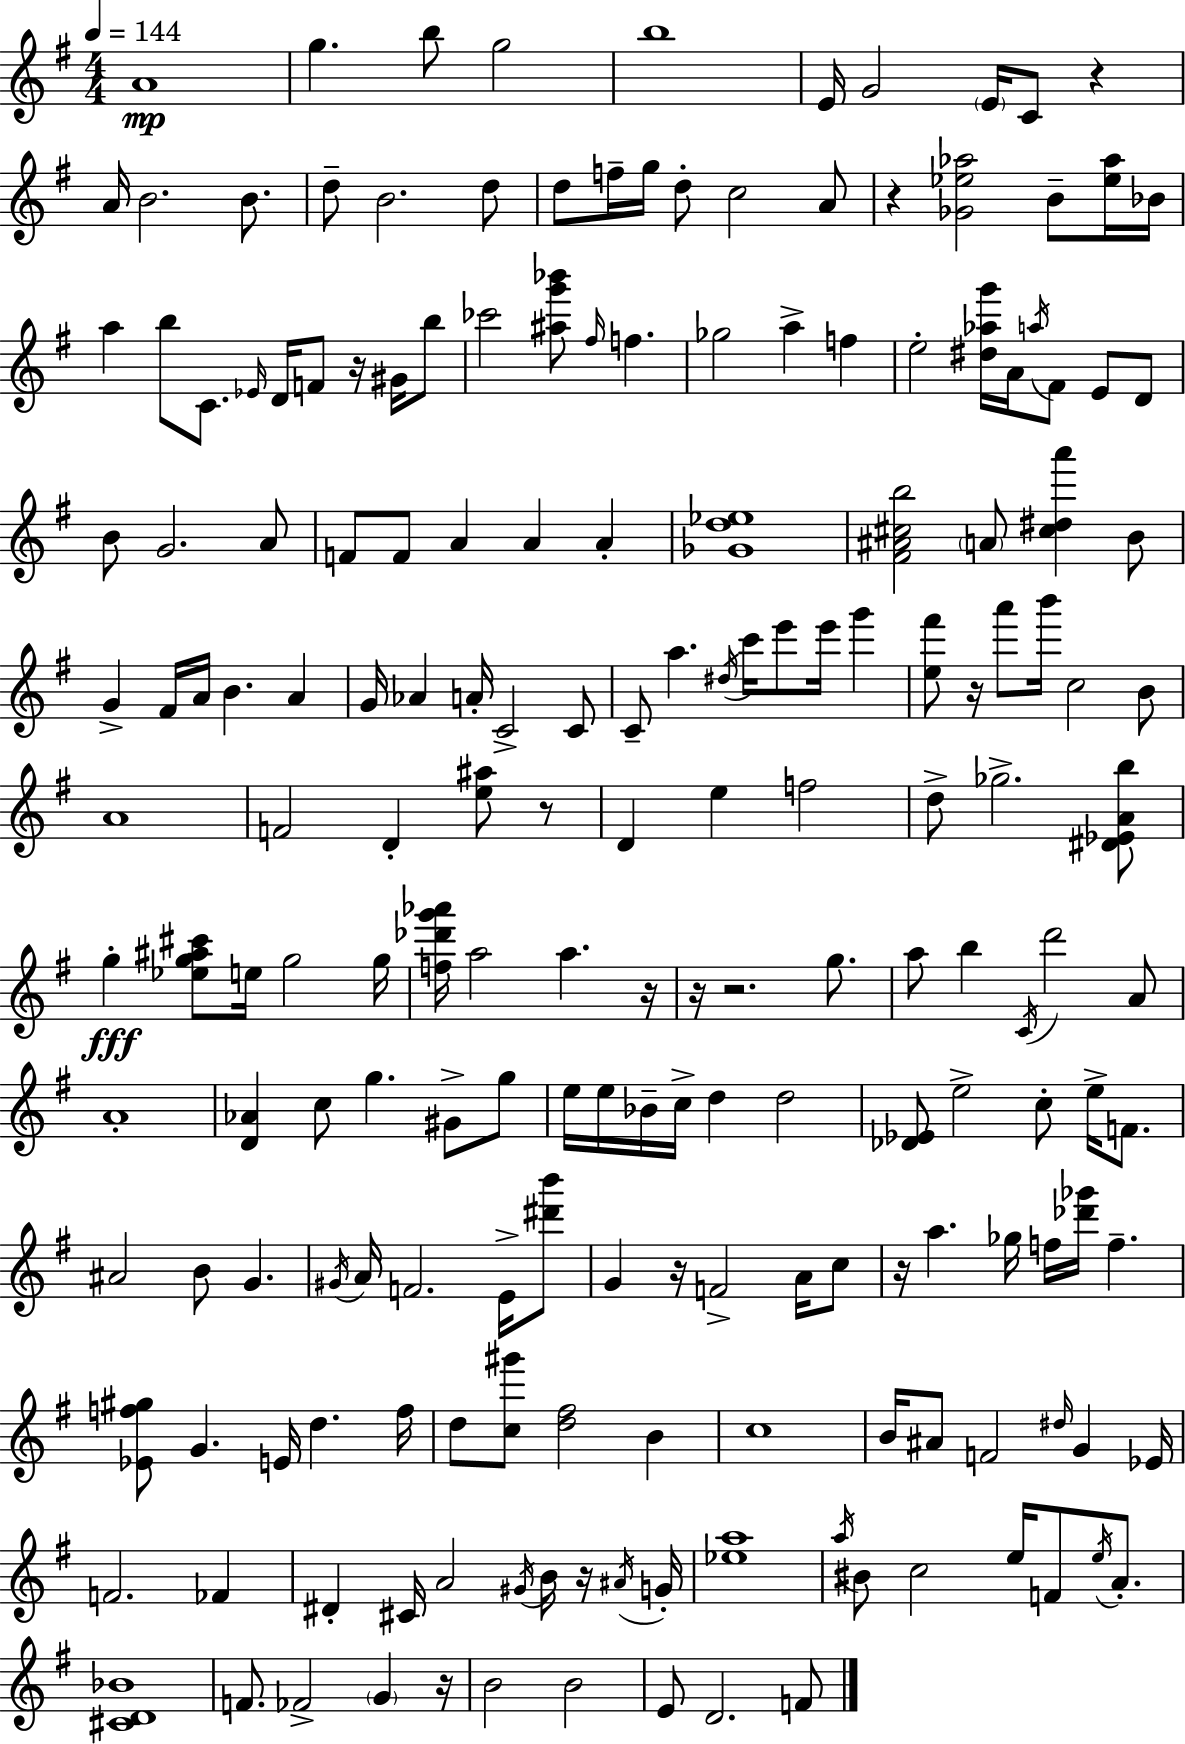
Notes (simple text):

A4/w G5/q. B5/e G5/h B5/w E4/s G4/h E4/s C4/e R/q A4/s B4/h. B4/e. D5/e B4/h. D5/e D5/e F5/s G5/s D5/e C5/h A4/e R/q [Gb4,Eb5,Ab5]/h B4/e [Eb5,Ab5]/s Bb4/s A5/q B5/e C4/e. {Eb4/s} D4/s F4/e R/s G#4/s B5/e Cb6/h [A#5,G6,Bb6]/e {F#5/s} F5/q. Gb5/h A5/q F5/q E5/h [D#5,Ab5,G6]/s A4/s {A5/s} F#4/e E4/e D4/e B4/e G4/h. A4/e F4/e F4/e A4/q A4/q A4/q [Gb4,D5,Eb5]/w [F#4,A#4,C#5,B5]/h A4/e [C#5,D#5,A6]/q B4/e G4/q F#4/s A4/s B4/q. A4/q G4/s Ab4/q A4/s C4/h C4/e C4/e A5/q. {D#5/s} C6/s E6/e E6/s G6/q [E5,F#6]/e R/s A6/e B6/s C5/h B4/e A4/w F4/h D4/q [E5,A#5]/e R/e D4/q E5/q F5/h D5/e Gb5/h. [D#4,Eb4,A4,B5]/e G5/q [Eb5,G5,A#5,C#6]/e E5/s G5/h G5/s [F5,Db6,G6,Ab6]/s A5/h A5/q. R/s R/s R/h. G5/e. A5/e B5/q {C4/s} D6/h A4/e A4/w [D4,Ab4]/q C5/e G5/q. G#4/e G5/e E5/s E5/s Bb4/s C5/s D5/q D5/h [Db4,Eb4]/e E5/h C5/e E5/s F4/e. A#4/h B4/e G4/q. {G#4/s} A4/s F4/h. E4/s [D#6,B6]/e G4/q R/s F4/h A4/s C5/e R/s A5/q. Gb5/s F5/s [Db6,Gb6]/s F5/q. [Eb4,F5,G#5]/e G4/q. E4/s D5/q. F5/s D5/e [C5,G#6]/e [D5,F#5]/h B4/q C5/w B4/s A#4/e F4/h {D#5/s} G4/q Eb4/s F4/h. Fb4/q D#4/q C#4/s A4/h {G#4/s} B4/s R/s {A#4/s} G4/s [Eb5,A5]/w {A5/s} B#4/e C5/h E5/s F4/e {E5/s} A4/e. [C#4,D4,Bb4]/w F4/e. Fb4/h G4/q R/s B4/h B4/h E4/e D4/h. F4/e